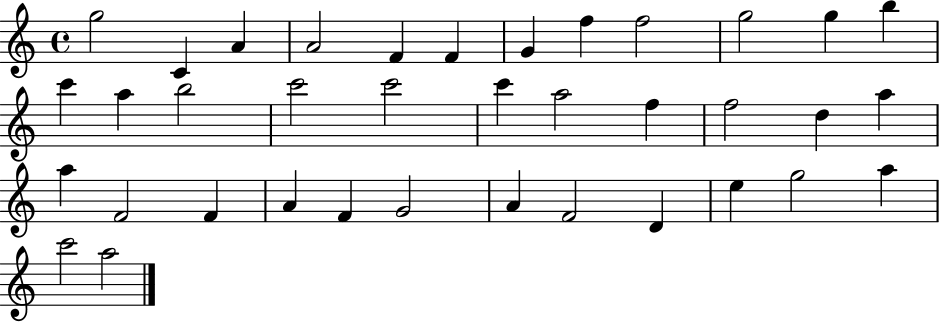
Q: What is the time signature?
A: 4/4